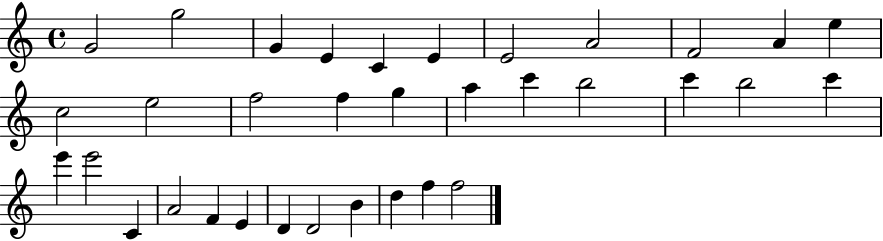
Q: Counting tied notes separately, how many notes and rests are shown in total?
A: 34